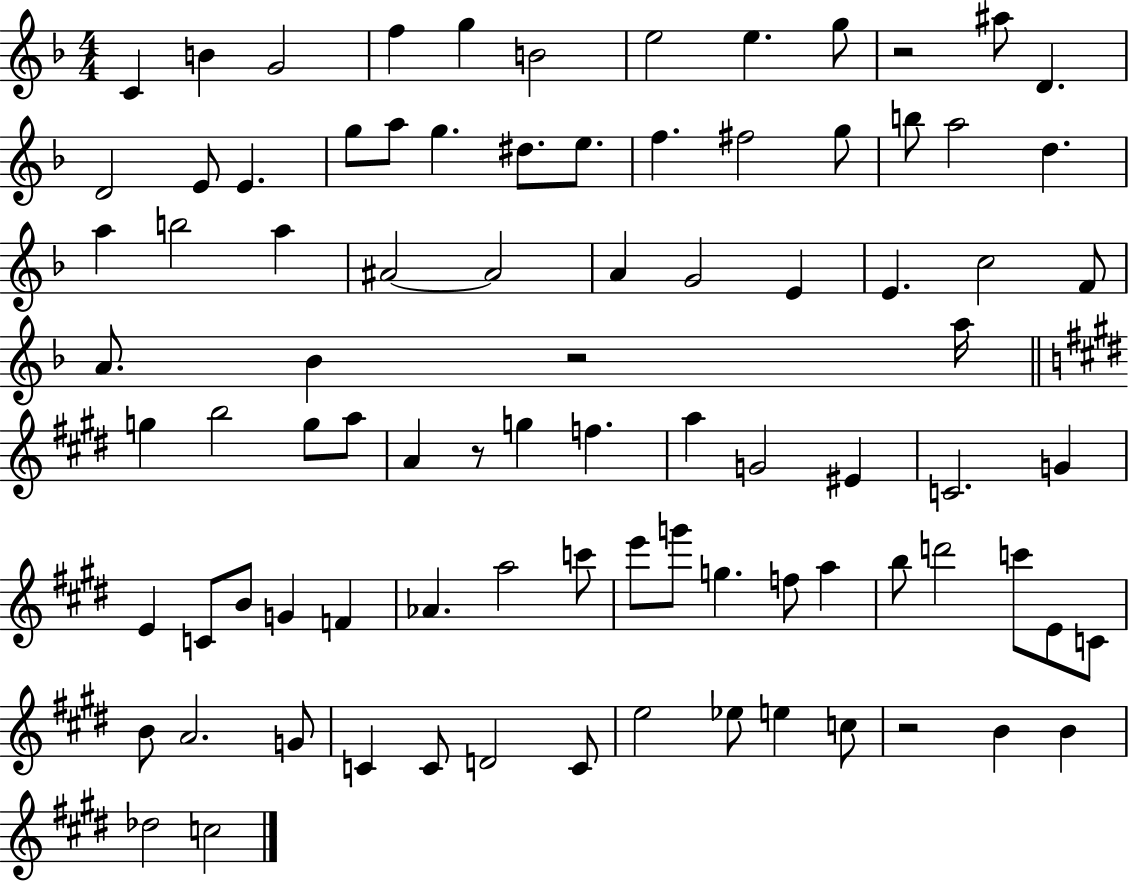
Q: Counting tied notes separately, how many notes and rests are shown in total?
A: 88